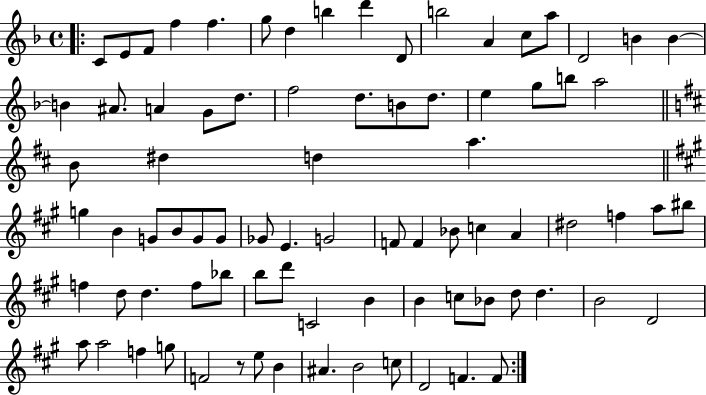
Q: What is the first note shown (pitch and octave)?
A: C4